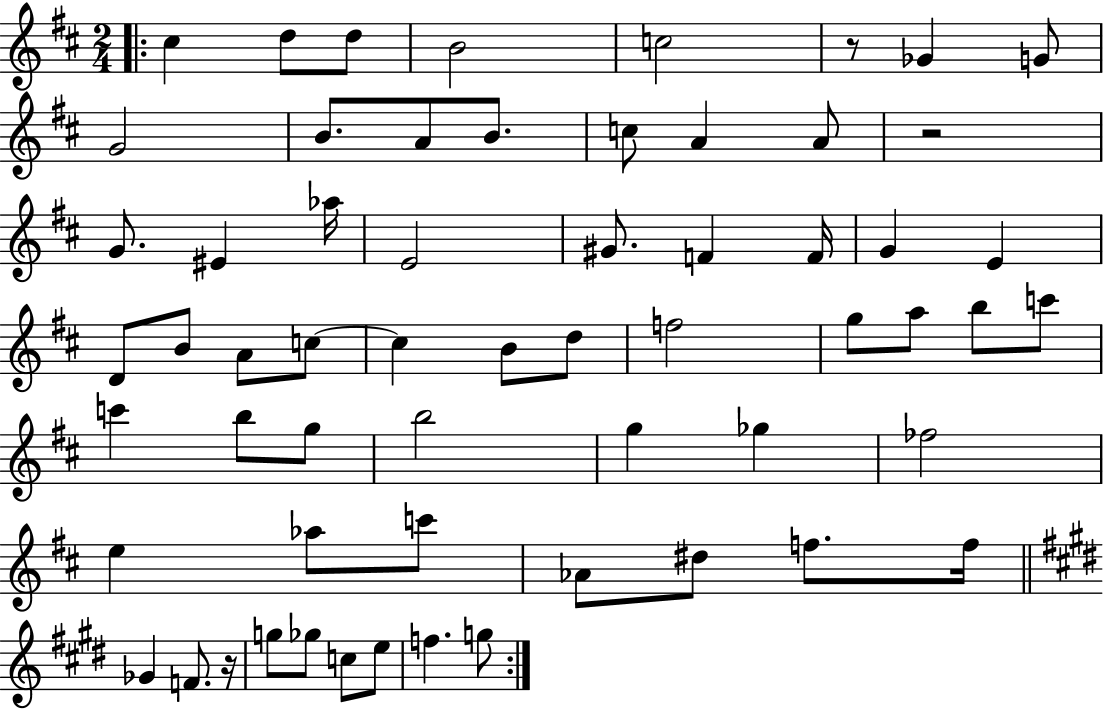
X:1
T:
M:2/4
L:1/8
K:D
|: c2 d d | B4 | =c4 | z _G2 =G |
G4 | B3/2 A B3/2 | =c A2 A | z4 |
G3/2 ^E2 _a/2 | E4 | ^G3/2 =F2 =F/2 | G2 E2 |
D B A =c- | =c2 B d | =f4 | g a b =c' |
=c'2 b g | b4 | g2 _g2 | _f4 |
e2 _a =c' | _A ^d =f3/2 =f/2 ||
K:E
_G2 =F3/2 z/2 | =g _g =c e | =f3 =g :|